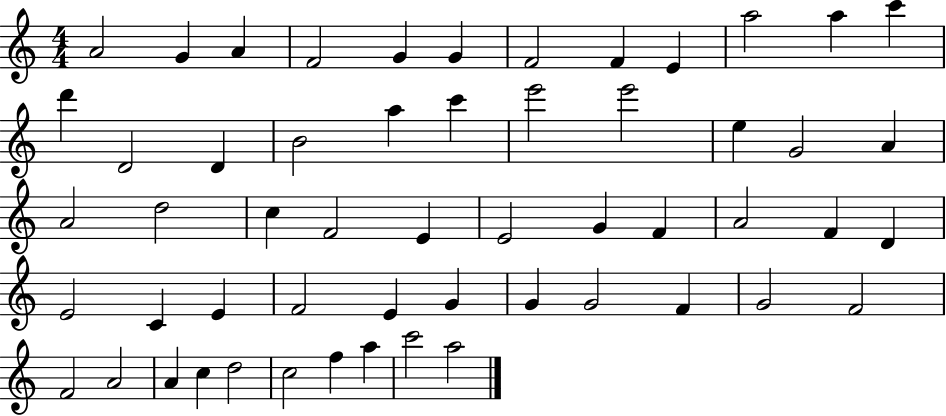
X:1
T:
M:4/4
L:1/8
K:C
A4 G2 A2 | F4 G2 G2 | F4 F2 E2 | a4 a2 c'2 |
d'2 D4 D2 | B4 a2 c'2 | e'4 e'4 | e2 G4 A2 |
A4 d4 | c2 F4 E2 | E4 G2 F2 | A4 F2 D2 |
E4 C2 E2 | F4 E2 G2 | G2 G4 F2 | G4 F4 |
F4 A4 | A2 c2 d4 | c4 f2 a2 | c'4 a4 |]